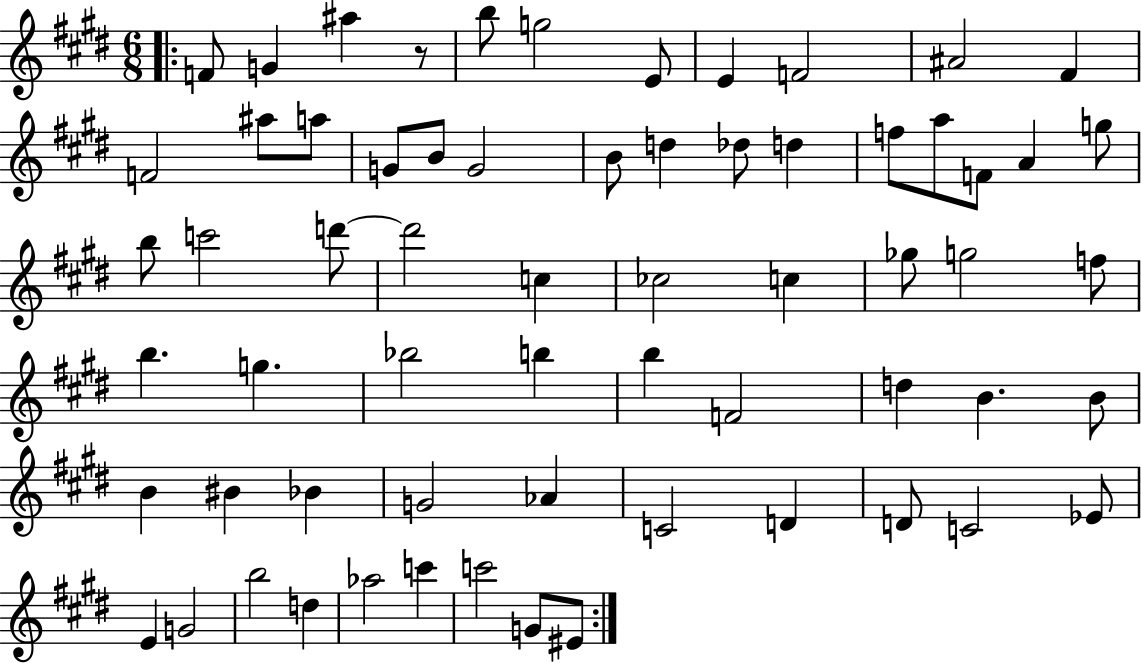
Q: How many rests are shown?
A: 1